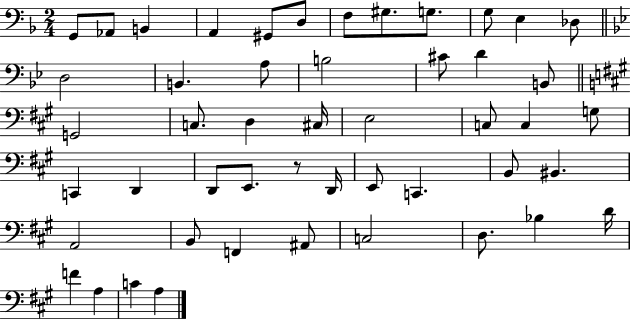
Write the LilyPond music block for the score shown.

{
  \clef bass
  \numericTimeSignature
  \time 2/4
  \key f \major
  g,8 aes,8 b,4 | a,4 gis,8 d8 | f8 gis8. g8. | g8 e4 des8 | \break \bar "||" \break \key bes \major d2 | b,4. a8 | b2 | cis'8 d'4 b,8 | \break \bar "||" \break \key a \major g,2 | c8. d4 cis16 | e2 | c8 c4 g8 | \break c,4 d,4 | d,8 e,8. r8 d,16 | e,8 c,4. | b,8 bis,4. | \break a,2 | b,8 f,4 ais,8 | c2 | d8. bes4 d'16 | \break f'4 a4 | c'4 a4 | \bar "|."
}